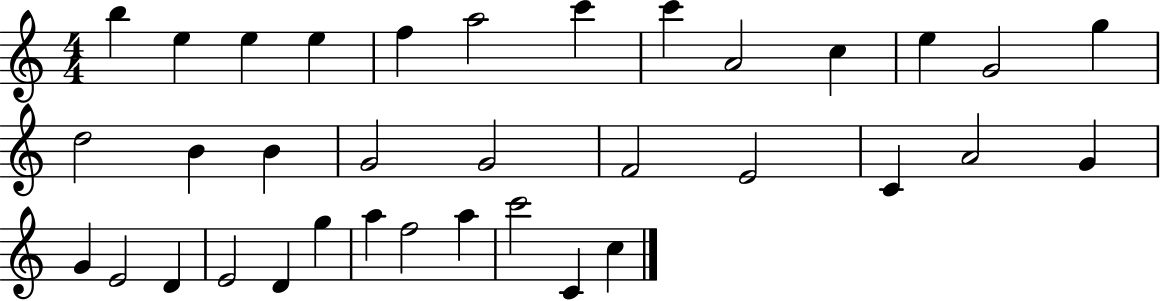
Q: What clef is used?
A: treble